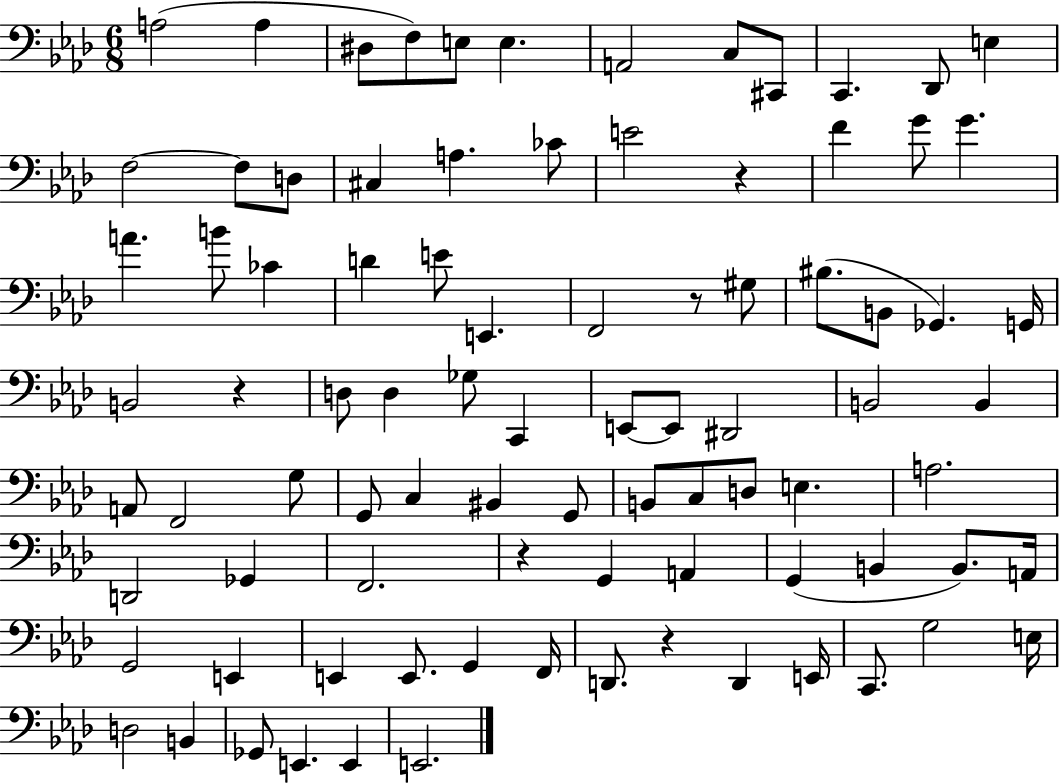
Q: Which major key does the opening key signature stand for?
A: Ab major